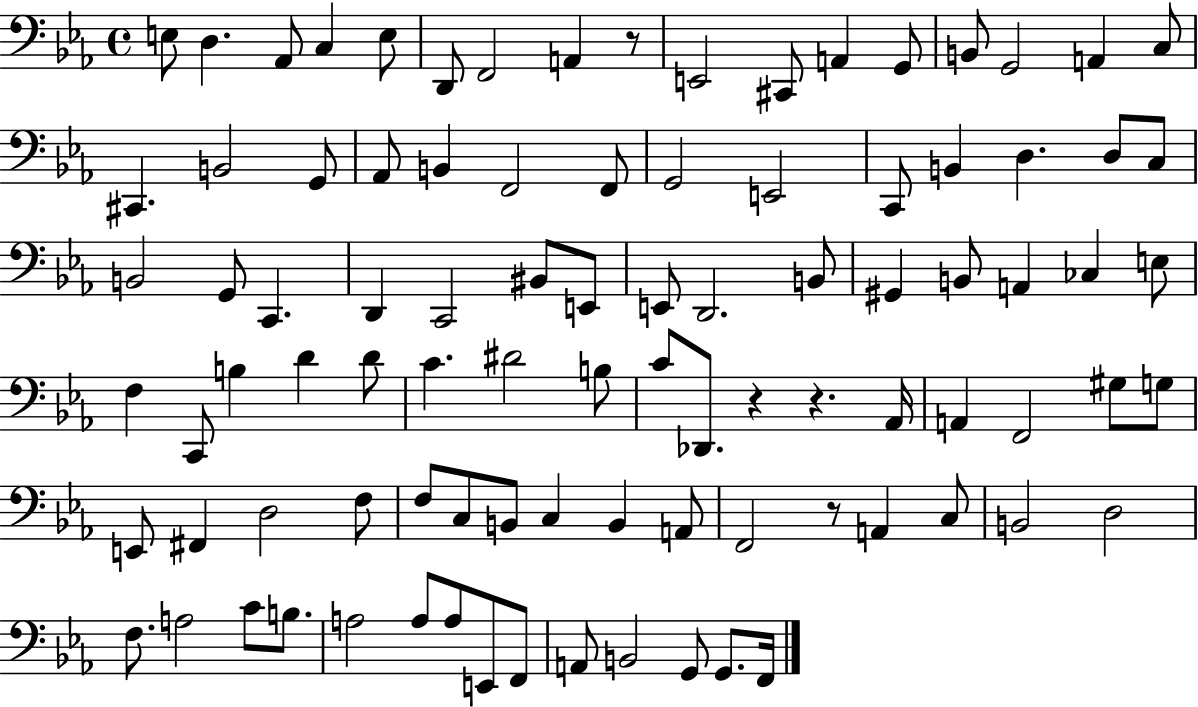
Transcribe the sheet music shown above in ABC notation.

X:1
T:
M:C
L:1/8
K:Eb clef=bass
=E, D,3 A,, C,2 =E, | D,, F,,4 =A,,2 z | =E,,4 ^C,, =A,,2 G,, | =B,, G,,4 =A,,2 C, |
^C,,3 =B,,4 G,, | A,, =B,,2 F,,4 F,, | G,,4 =E,,4 | C,, =B,,2 D,3 D, C, |
=B,,4 G,, C,,3 | D,,2 C,,4 ^B,, =E,, | =E,, D,,6 =B,, | ^G,,2 =B,, =A,,2 _C,2 =E, |
F,2 C,, =B,2 D2 D | C3 ^D4 =B, | C _D,,3/2 z2 z3 A,,/2 | =A,,2 F,,4 ^G, =G, |
=E,, ^F,,2 D,4 =F, | F, C, =B,, C,2 =B,,2 =A,, | F,,4 z =A,,2 C, | =B,,4 D,4 |
F,3/2 =A,4 C =B,3/2 | =A,4 =A, =A, =E,, F,, | =A,, =B,,4 G,, G,,3/2 F,,/2 |]